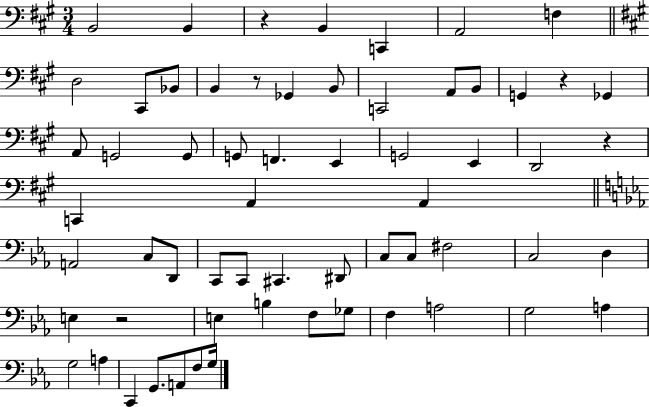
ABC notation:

X:1
T:
M:3/4
L:1/8
K:A clef=bass
B,,4 B,,2 | z2 B,,2 =C,,2 | A,,4 =F,2 ||
K:A clef=bass
D,4 C,, _B,, | B,,2 z _G,,2 B,, | =C,,4 A,, B,, | =G,,2 z2 _G,,2 |
A,, =G,,4 =G,, | =G,, =F,,3 E,,2 | =G,,4 E,,2 | D,,4 z2 |
=C,,2 A,,2 A,,2 ||
K:Eb clef=bass
=A,,4 C, D,, | C,, C,, ^C,,3 ^D,, | C, C, ^F,4 | C,4 D,2 |
=E,2 z4 | =E,2 =B,2 F, _G, | F,2 =A,4 | G,4 =A,2 |
G,4 =A,2 | C,,2 G,,3/2 =A,, F, G,/2 |]